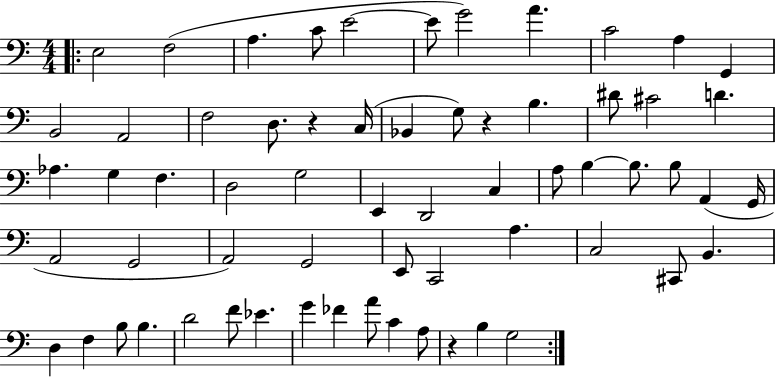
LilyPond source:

{
  \clef bass
  \numericTimeSignature
  \time 4/4
  \key c \major
  \repeat volta 2 { \bar ".|:" e2 f2( | a4. c'8 e'2~ | e'8 g'2) a'4. | c'2 a4 g,4 | \break b,2 a,2 | f2 d8. r4 c16( | bes,4 g8) r4 b4. | dis'8 cis'2 d'4. | \break aes4. g4 f4. | d2 g2 | e,4 d,2 c4 | a8 b4~ b8. b8 a,4( g,16 | \break a,2 g,2 | a,2) g,2 | e,8 c,2 a4. | c2 cis,8 b,4. | \break d4 f4 b8 b4. | d'2 f'8 ees'4. | g'4 fes'4 a'8 c'4 a8 | r4 b4 g2 | \break }
}